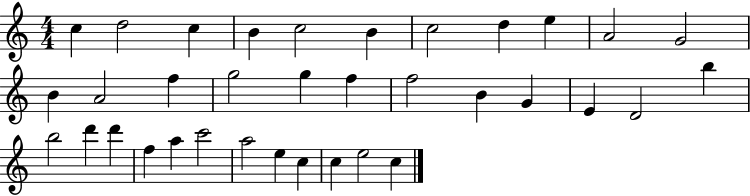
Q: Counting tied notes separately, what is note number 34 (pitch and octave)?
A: E5